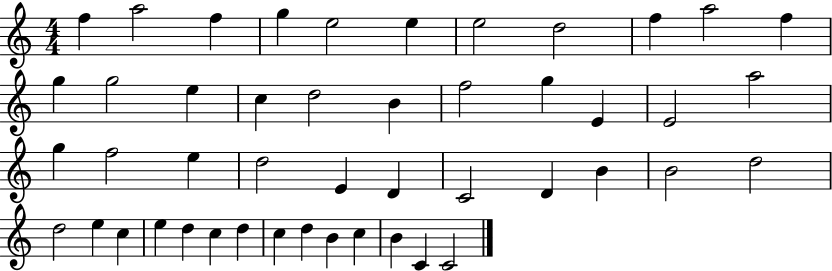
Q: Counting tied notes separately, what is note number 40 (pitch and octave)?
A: D5